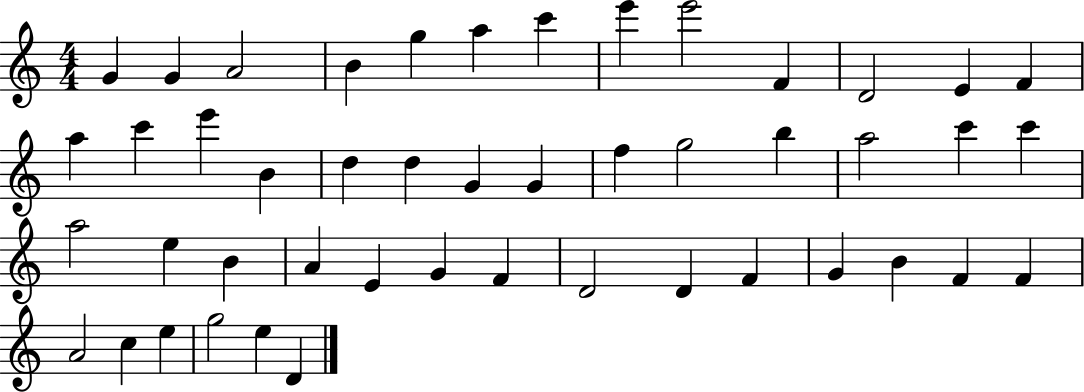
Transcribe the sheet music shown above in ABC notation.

X:1
T:
M:4/4
L:1/8
K:C
G2 G2 A4 | B2 g2 a2 c'2 | e'2 e'4 F2 | D4 E2 F2 |
a2 c'2 e'2 B2 | d2 d2 G2 G2 | f2 g4 b2 | a4 c'2 c'2 |
a4 e2 B2 | A2 E2 G2 F2 | D4 D2 F2 | G2 B2 F2 F2 |
A4 c2 e2 | g4 e2 D2 |]